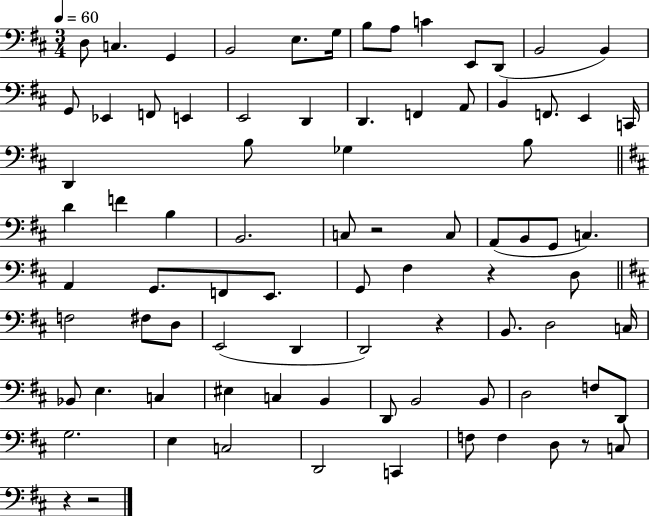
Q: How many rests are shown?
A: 6